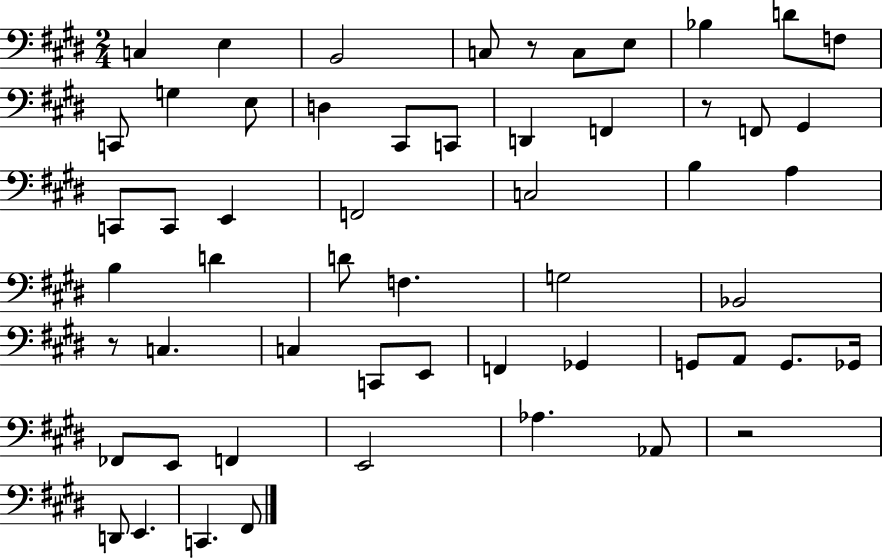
C3/q E3/q B2/h C3/e R/e C3/e E3/e Bb3/q D4/e F3/e C2/e G3/q E3/e D3/q C#2/e C2/e D2/q F2/q R/e F2/e G#2/q C2/e C2/e E2/q F2/h C3/h B3/q A3/q B3/q D4/q D4/e F3/q. G3/h Bb2/h R/e C3/q. C3/q C2/e E2/e F2/q Gb2/q G2/e A2/e G2/e. Gb2/s Fb2/e E2/e F2/q E2/h Ab3/q. Ab2/e R/h D2/e E2/q. C2/q. F#2/e